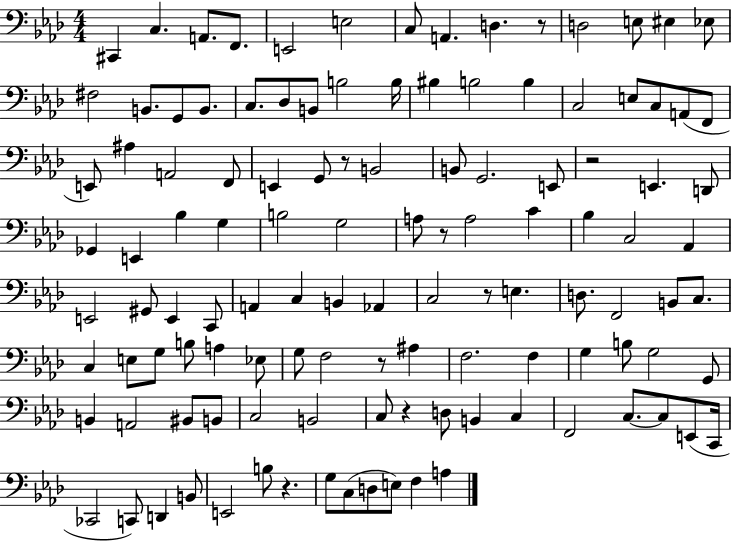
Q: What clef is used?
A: bass